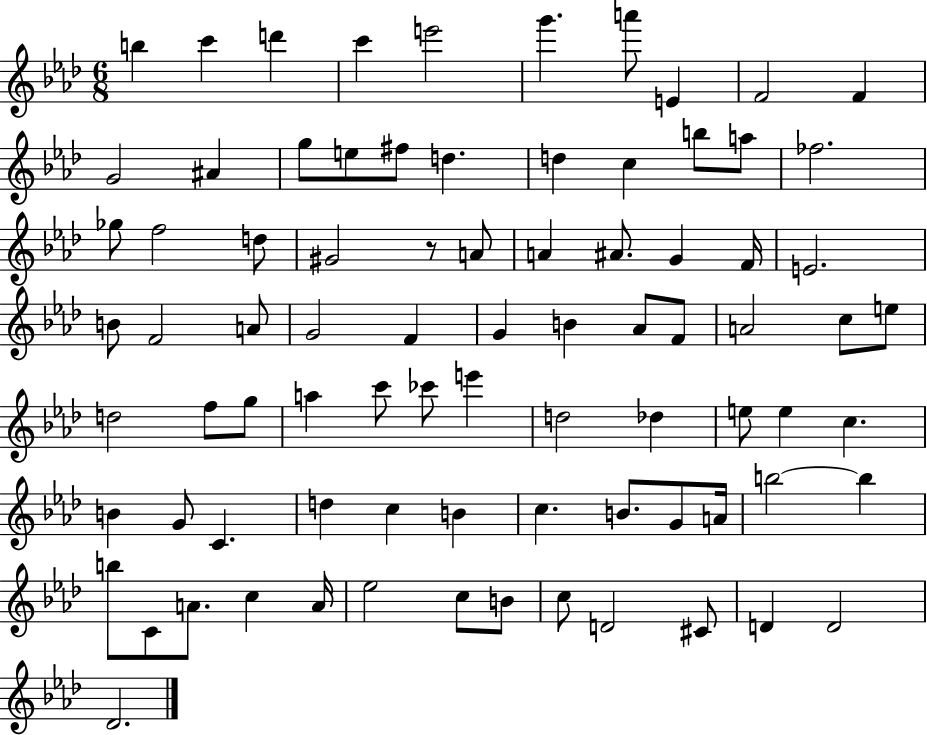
{
  \clef treble
  \numericTimeSignature
  \time 6/8
  \key aes \major
  b''4 c'''4 d'''4 | c'''4 e'''2 | g'''4. a'''8 e'4 | f'2 f'4 | \break g'2 ais'4 | g''8 e''8 fis''8 d''4. | d''4 c''4 b''8 a''8 | fes''2. | \break ges''8 f''2 d''8 | gis'2 r8 a'8 | a'4 ais'8. g'4 f'16 | e'2. | \break b'8 f'2 a'8 | g'2 f'4 | g'4 b'4 aes'8 f'8 | a'2 c''8 e''8 | \break d''2 f''8 g''8 | a''4 c'''8 ces'''8 e'''4 | d''2 des''4 | e''8 e''4 c''4. | \break b'4 g'8 c'4. | d''4 c''4 b'4 | c''4. b'8. g'8 a'16 | b''2~ b''4 | \break b''8 c'8 a'8. c''4 a'16 | ees''2 c''8 b'8 | c''8 d'2 cis'8 | d'4 d'2 | \break des'2. | \bar "|."
}